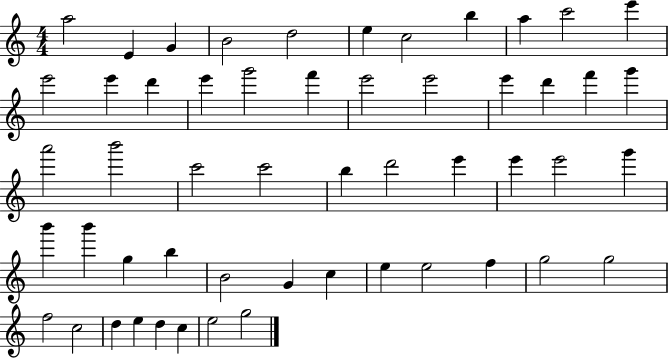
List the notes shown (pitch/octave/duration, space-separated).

A5/h E4/q G4/q B4/h D5/h E5/q C5/h B5/q A5/q C6/h E6/q E6/h E6/q D6/q E6/q G6/h F6/q E6/h E6/h E6/q D6/q F6/q G6/q A6/h B6/h C6/h C6/h B5/q D6/h E6/q E6/q E6/h G6/q B6/q B6/q G5/q B5/q B4/h G4/q C5/q E5/q E5/h F5/q G5/h G5/h F5/h C5/h D5/q E5/q D5/q C5/q E5/h G5/h